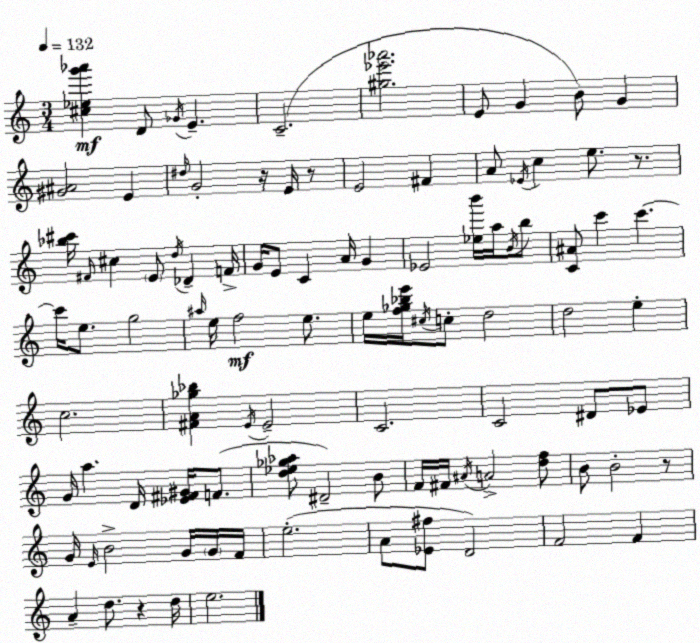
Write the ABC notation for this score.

X:1
T:
M:3/4
L:1/8
Q:1/4=132
K:Am
!mf![^c_eg'_a']2 D {/_G/2} !tenuto!=E3 | (!tenuto!C6 | [^g_e'_a']6 | E G2 B) G2 |
[^G^A]4 E2 | {^d/2} .G4 z/2 E/2 z | E4 ^F2 | A {/_E/2} c2 =e3/2 z3/2 |
[_b^c']/2 {^F/2} ^c2 E {/d/2} !tenuto!_D2 !accent!=F/2 | G/2 E C2 A/2 G2 | _E4 [_eb']/2 a/2 {/B/2} b | [C^A] c'2 c'3- |
c'/2 e3/2 g4 | {^a/2} e/2 !mf!f4 e3/2 | e/2 [f_g_be']/2 {/^c/2} .=c d4 | d4 .e2 |
c6 | [^FA_g_b]2 {/E/2} !tenuto!E4 | C6 | C4 ^D _E |
G/2 a3 D/2 [_E^F^G]/2 (=F3/2 | [d_e_g_a] !tenuto!^D4) B | F/2 ^F/2 {/^A/2} !accent!=A4 [d=f] | B .B4 z |
G/2 {E/2} !accent!B4 G/2 G/2 F/2 | (.e6 | A [_E^f] D4) | F4 F2 |
!tenuto!A2 d3/2 z2 d/2 | e6 |]